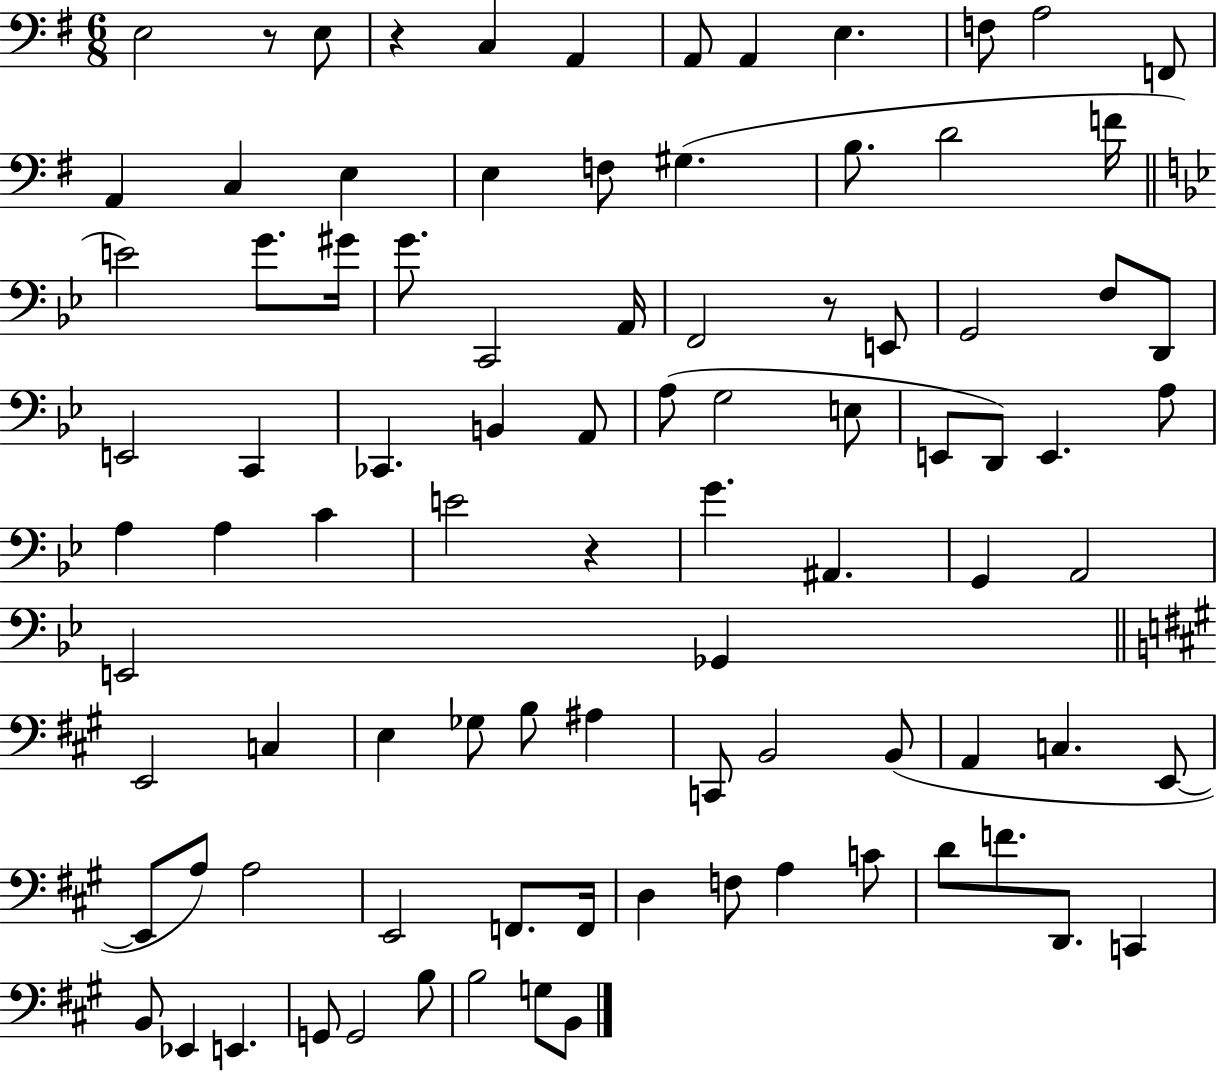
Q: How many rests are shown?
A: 4